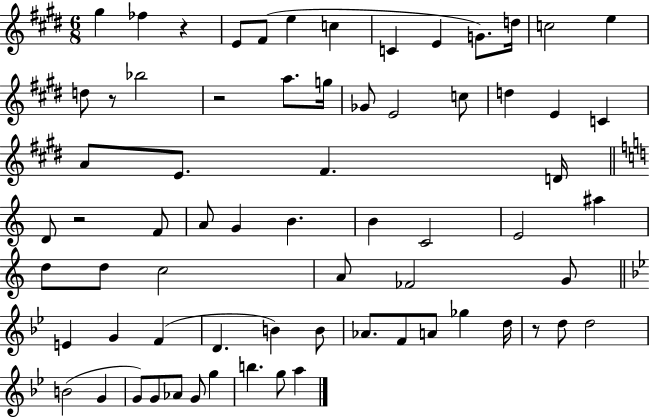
G#5/q Fb5/q R/q E4/e F#4/e E5/q C5/q C4/q E4/q G4/e. D5/s C5/h E5/q D5/e R/e Bb5/h R/h A5/e. G5/s Gb4/e E4/h C5/e D5/q E4/q C4/q A4/e E4/e. F#4/q. D4/s D4/e R/h F4/e A4/e G4/q B4/q. B4/q C4/h E4/h A#5/q D5/e D5/e C5/h A4/e Fb4/h G4/e E4/q G4/q F4/q D4/q. B4/q B4/e Ab4/e. F4/e A4/e Gb5/q D5/s R/e D5/e D5/h B4/h G4/q G4/e G4/e Ab4/e G4/e G5/q B5/q. G5/e A5/q